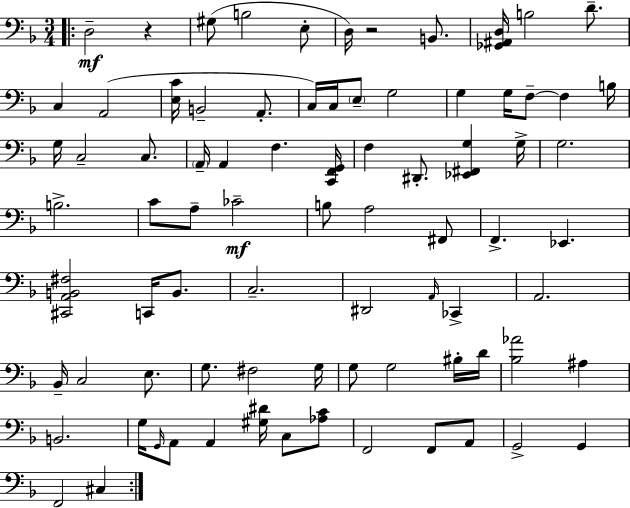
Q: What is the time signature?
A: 3/4